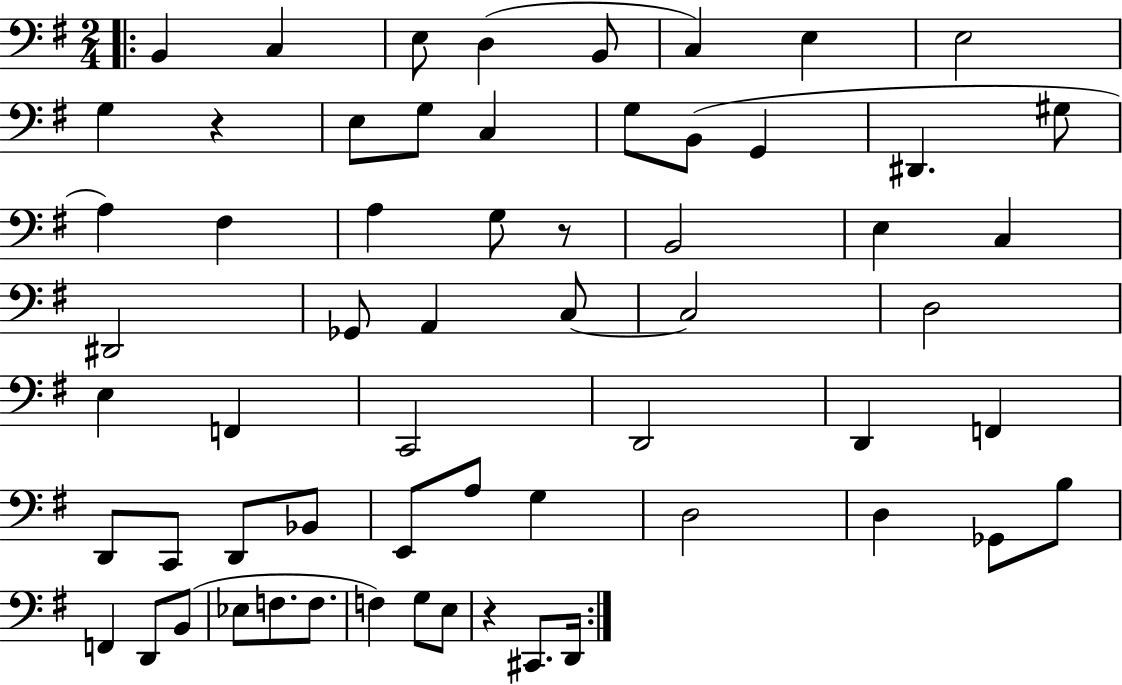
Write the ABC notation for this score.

X:1
T:
M:2/4
L:1/8
K:G clef=bass
|: B,,2 C,2 | E, (D,2 B,, | C,2) E,2 | E,4 |
G,2 z2 | E, G, C,2 | G, (B,, G,,2 | ^D,,3 ^G, |
A,2) F,2 | A,2 G, z | B,,4 | E,2 C,2 |
^D,,4 | _G,, A,,2 C,- | C,4 | D,4 |
E,2 =F,,2 | C,,4 | D,,4 | D,,2 =F,,2 |
D,, C,, D,, _B,, | E,, A, G,2 | D,4 | D,2 _G,, B, |
=F,,2 D,, (B,, | _E, =F,3/2 =F,3/2 | =F,2) G, E, | z2 ^C,,3/2 D,,/2 :|